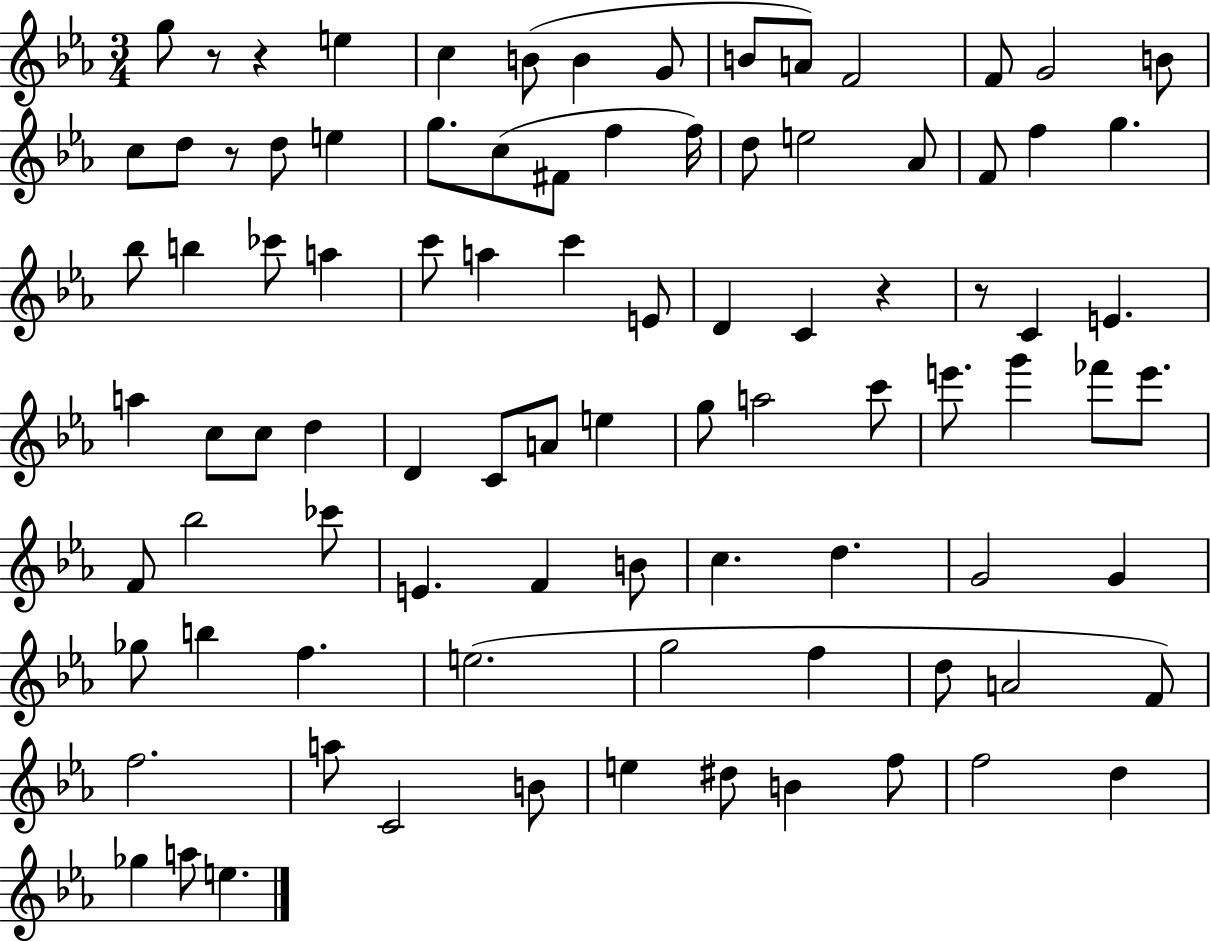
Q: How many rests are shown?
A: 5